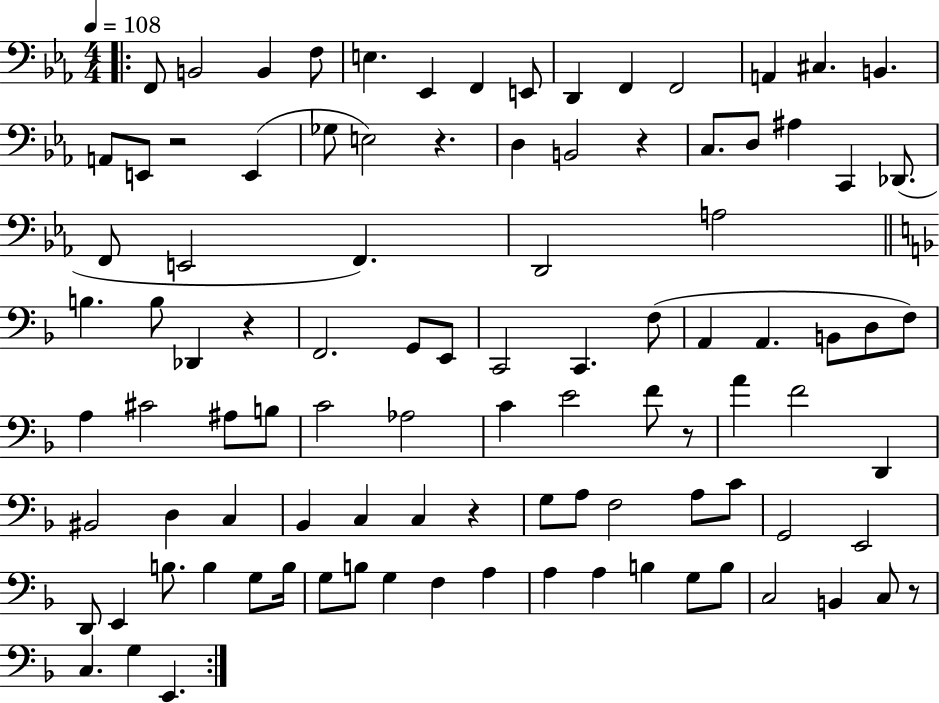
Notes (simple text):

F2/e B2/h B2/q F3/e E3/q. Eb2/q F2/q E2/e D2/q F2/q F2/h A2/q C#3/q. B2/q. A2/e E2/e R/h E2/q Gb3/e E3/h R/q. D3/q B2/h R/q C3/e. D3/e A#3/q C2/q Db2/e. F2/e E2/h F2/q. D2/h A3/h B3/q. B3/e Db2/q R/q F2/h. G2/e E2/e C2/h C2/q. F3/e A2/q A2/q. B2/e D3/e F3/e A3/q C#4/h A#3/e B3/e C4/h Ab3/h C4/q E4/h F4/e R/e A4/q F4/h D2/q B#2/h D3/q C3/q Bb2/q C3/q C3/q R/q G3/e A3/e F3/h A3/e C4/e G2/h E2/h D2/e E2/q B3/e. B3/q G3/e B3/s G3/e B3/e G3/q F3/q A3/q A3/q A3/q B3/q G3/e B3/e C3/h B2/q C3/e R/e C3/q. G3/q E2/q.